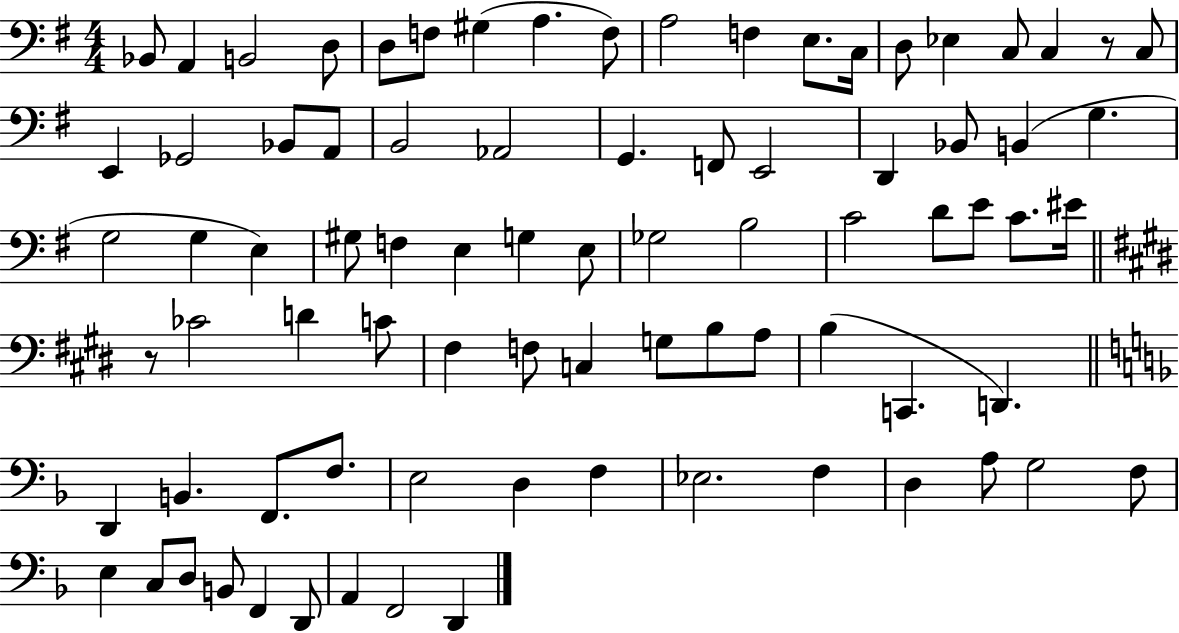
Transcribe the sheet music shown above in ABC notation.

X:1
T:
M:4/4
L:1/8
K:G clef=bass
_B,, A,,2 =B,,4 D, | D, =F, (^G,2 A,3 =F,) | A,4 =F,2 E,3/2 C,/2 | D, _E,2 C, C,2 z C, |
E,,2 _G,,4 _B,, A,, | B,,4 _A,,4 | G,,3 =F,, E,,4 | D,,2 _B,, (=B,,2 G,3 |
G,4 G,2 E,2) | ^G, =F,2 E,2 =G,2 E, | _G,4 B,4 | C4 D E C3/2 ^E/2 ||
K:E clef=bass
z _C4 =D2 =C | F,2 =F, =C,2 =G, B, A, | (B,2 =C,,3 =D,,3) ||
K:Dm clef=bass
D,,2 =B,,3 F,,3/2 F,3/2 | E,4 D,2 F,2 | _E,6 F,2 | D,2 A, G,4 F, |
E,2 C, D, =B,, F,,2 D,, | A,,2 F,,4 D,,2 |]